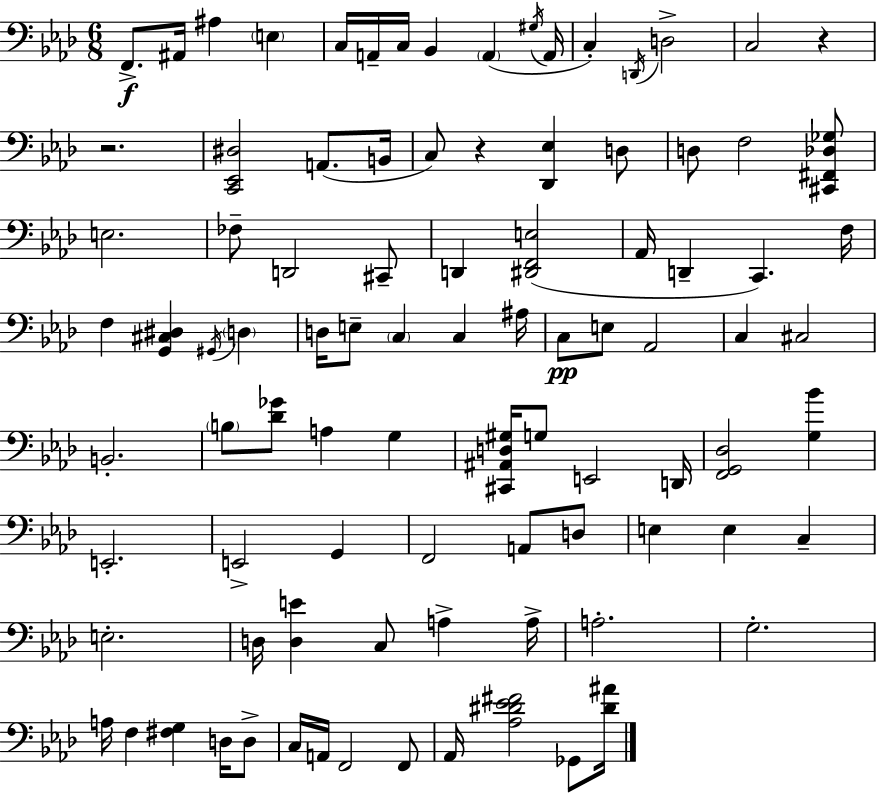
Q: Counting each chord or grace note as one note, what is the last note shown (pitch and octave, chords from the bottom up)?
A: [D#4,A#4]